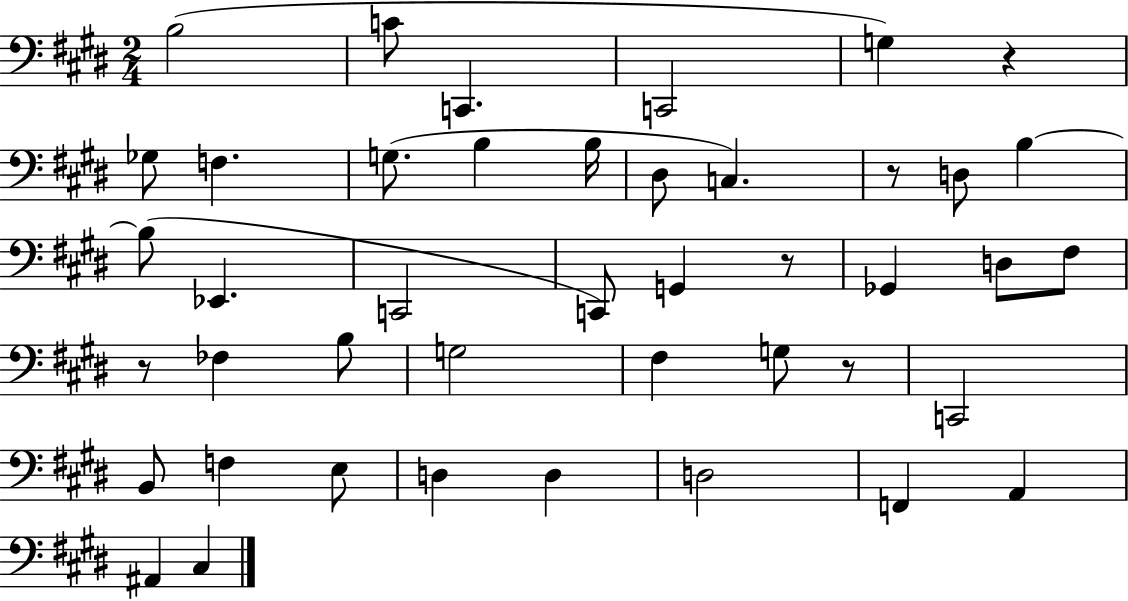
{
  \clef bass
  \numericTimeSignature
  \time 2/4
  \key e \major
  b2( | c'8 c,4. | c,2 | g4) r4 | \break ges8 f4. | g8.( b4 b16 | dis8 c4.) | r8 d8 b4~ | \break b8( ees,4. | c,2 | c,8) g,4 r8 | ges,4 d8 fis8 | \break r8 fes4 b8 | g2 | fis4 g8 r8 | c,2 | \break b,8 f4 e8 | d4 d4 | d2 | f,4 a,4 | \break ais,4 cis4 | \bar "|."
}